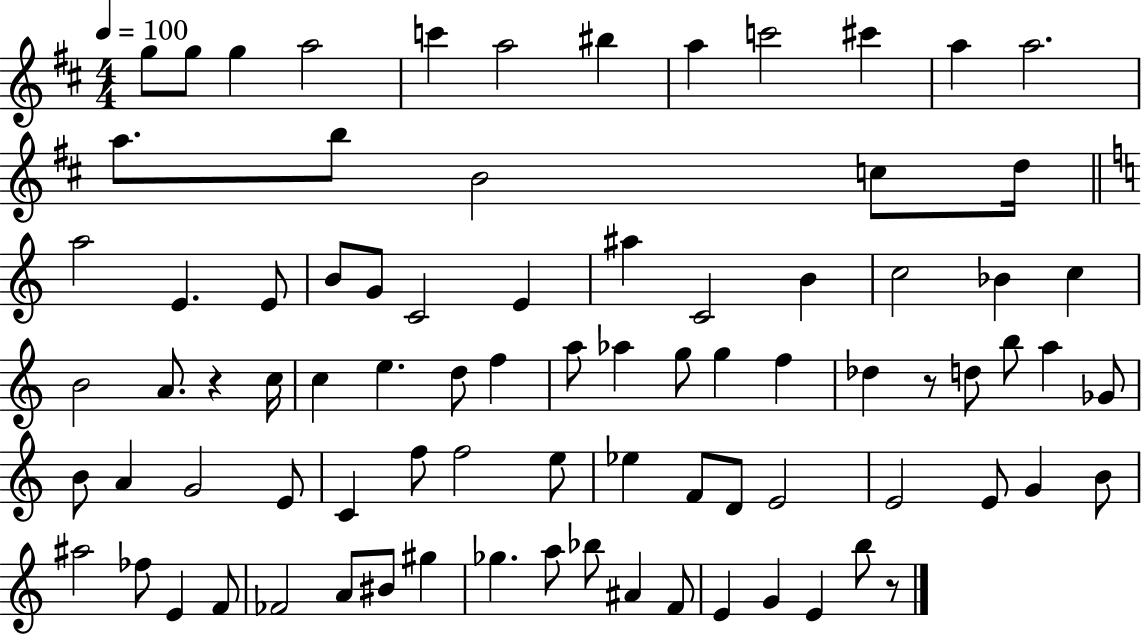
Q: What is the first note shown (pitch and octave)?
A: G5